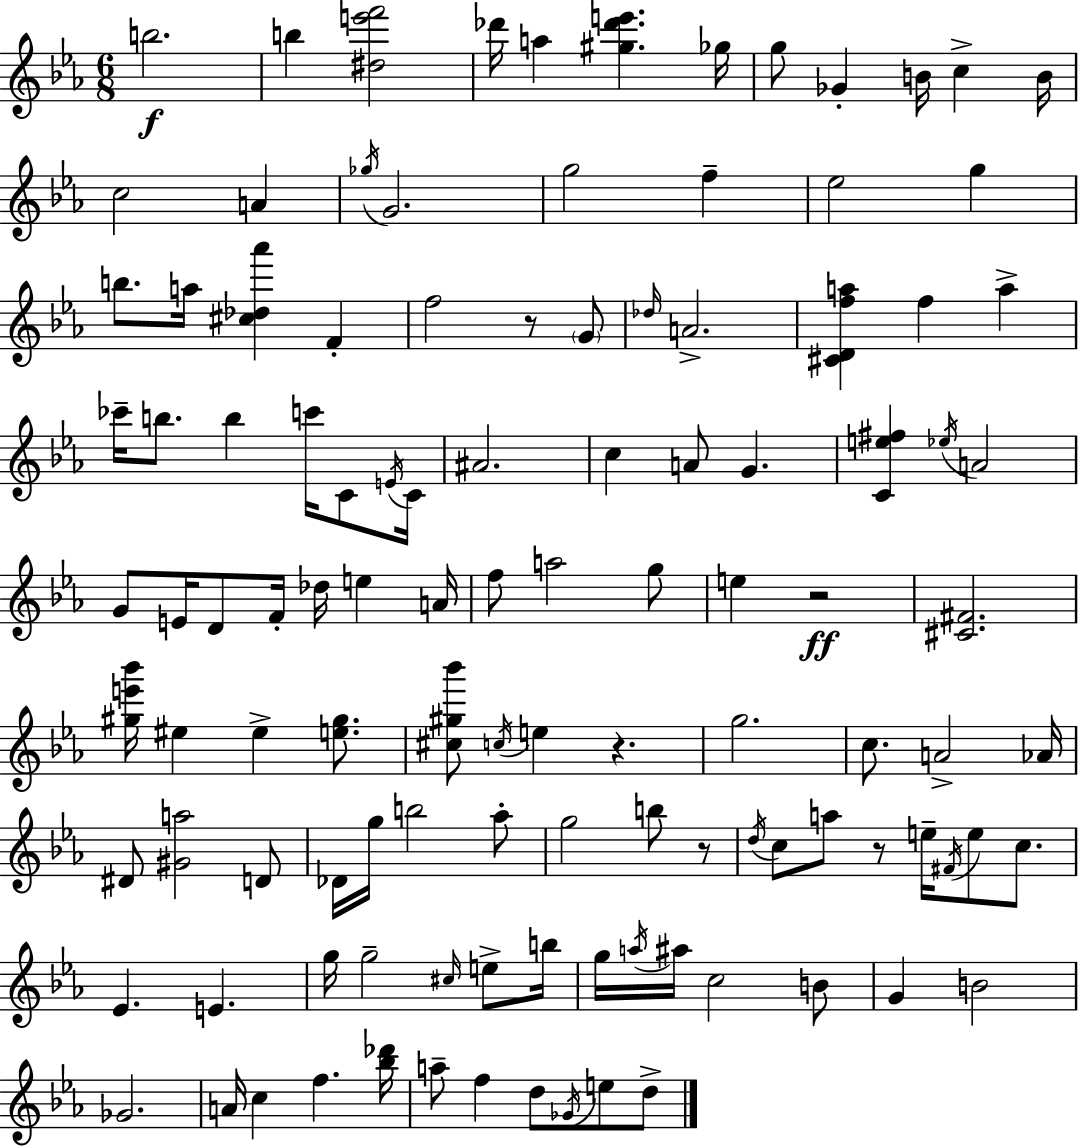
{
  \clef treble
  \numericTimeSignature
  \time 6/8
  \key c \minor
  b''2.\f | b''4 <dis'' e''' f'''>2 | des'''16 a''4 <gis'' des''' e'''>4. ges''16 | g''8 ges'4-. b'16 c''4-> b'16 | \break c''2 a'4 | \acciaccatura { ges''16 } g'2. | g''2 f''4-- | ees''2 g''4 | \break b''8. a''16 <cis'' des'' aes'''>4 f'4-. | f''2 r8 \parenthesize g'8 | \grace { des''16 } a'2.-> | <cis' d' f'' a''>4 f''4 a''4-> | \break ces'''16-- b''8. b''4 c'''16 c'8 \acciaccatura { e'16 } c'16 | ais'2. | c''4 a'8 g'4. | <c' e'' fis''>4 \acciaccatura { ees''16 } a'2 | \break g'8 e'16 d'8 f'16-. des''16 e''4 a'16 | f''8 a''2 g''8 | e''4 r2\ff | <cis' fis'>2. | \break <gis'' e''' bes'''>16 eis''4 eis''4-> <e'' gis''>8. | <cis'' gis'' bes'''>8 \acciaccatura { c''16 } e''4 r4. | g''2. | c''8. a'2-> aes'16 | \break dis'8 <gis' a''>2 d'8 | des'16 g''16 b''2 aes''8-. | g''2 b''8 r8 | \acciaccatura { d''16 } c''8 a''8 r8 e''16-- \acciaccatura { fis'16 } e''8 c''8. | \break ees'4. e'4. | g''16 g''2-- \grace { cis''16 } e''8-> b''16 | g''16 \acciaccatura { a''16 } ais''16 c''2 b'8 | g'4 b'2 | \break ges'2. | a'16 c''4 f''4. <bes'' des'''>16 | a''8-- f''4 d''8 \acciaccatura { ges'16 } e''8 d''8-> | \bar "|."
}